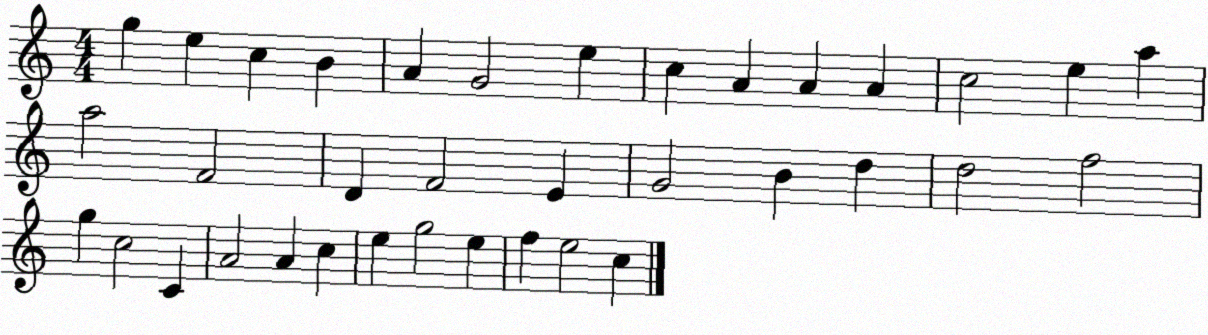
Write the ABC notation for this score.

X:1
T:
M:4/4
L:1/8
K:C
g2 e2 c2 B2 | A2 G4 e2 | c2 A2 A2 A2 | c4 e2 a2 |
a4 F4 | D2 F4 E2 | G4 B2 d2 | d4 f4 |
g2 c4 C2 | A4 A2 c2 | e2 g4 e2 | f2 e4 c2 |]